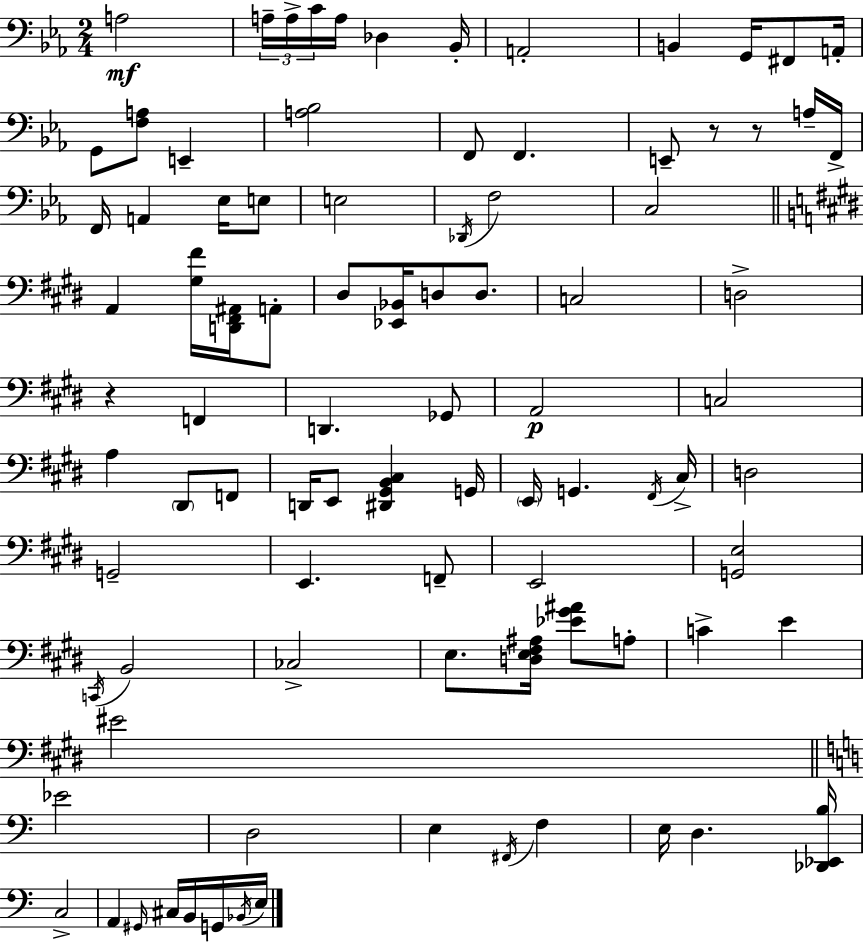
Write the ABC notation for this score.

X:1
T:
M:2/4
L:1/8
K:Eb clef=bass
!mf!=A,4 | (3!tenuto!=A,/2 !accent!=A,/2 C/2 =A,/2 _D,2 .B,,/2 | .=A,,4 | =B,,2 G,,/2 ^F,, .=A,,/2 |
G,, [F,=A,] !tenuto!=E,,2 | [=A,B,]4 | F,, F,,3 | !tenuto!=E,, z z !tenuto!=A,/2 !accent!F,,/2 |
F,,/2 =A,,2 E,/2 =E, | =E,4 | {/_D,,/2} F,4 | C,4 ||
K:E clef=bass
A,,2 [G,F]/2 [=D,,F,,^A,,]/2 .=A,, | D, [_E,,_B,,]/2 =D, =D,3/2 | =C,4 | !accent!=D,4 |
z2 =F,,2 | =D,,3 _G,, | !p!A,,4 | =C,4 |
A,2 D,, =F,, | =D,,/2 E,, [^D,,G,,B,,C,]2 =G,,/2 | E,,/2 =G,,3 {/F,,/2} !accent!C,/2 | =D,4 |
!tenuto!=G,,4 | E,,3 !tenuto!=F,, | E,,4 | [=G,,E,]4 |
{/=C,,/2} B,,4 | !accent!_C,4 | E,3/2 [=D,E,F,^A,]/2 [_EG^A] .=A, | !accent!=C2 E2 |
^E4 ||
K:C clef=bass
_E4 | D,4 | E,2 {/^F,,/2} =F,2 | E,/2 D,3 [_D,,_E,,B,]/2 |
!accent!C,4 | A,,2 {^G,,/2} ^C,/2 B,,/2 =G,,/2 {/_B,,/2} E,/2 |]